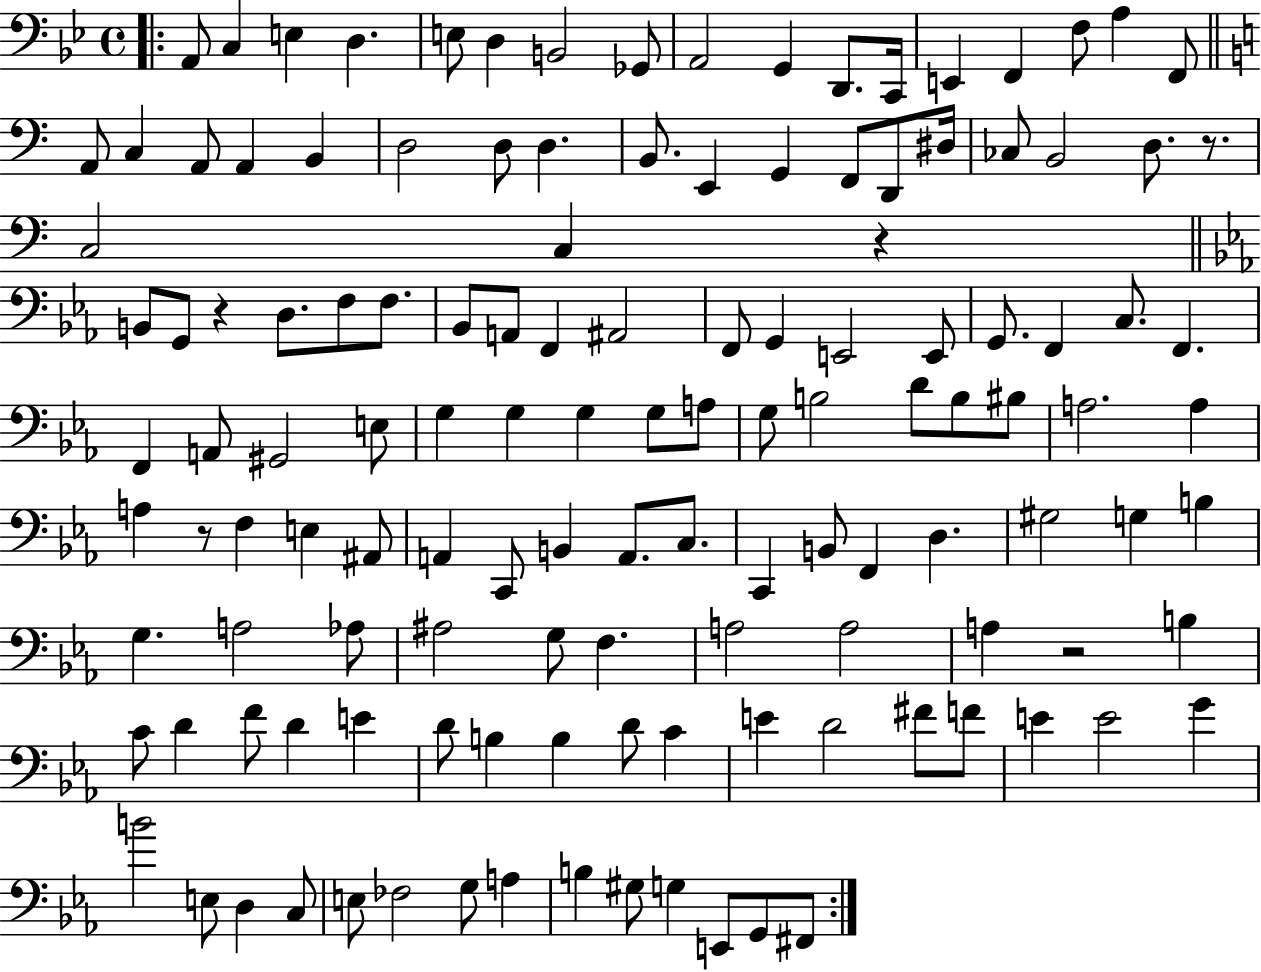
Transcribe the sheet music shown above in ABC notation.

X:1
T:
M:C
L:1/8
K:Bb clef=bass
|: A,, C,2 =E,2 D,3 | =E, D,2 =B,,4 _G,, | A,,4 G,,2 D,,3/2 C,,/2 | =E,,2 F,,2 F, A,2 F,, ||
K:C clef=bass
A,, C,2 A,, A,,2 B,,2 | D,4 D, D,3 | B,,3/2 E,,2 G,,2 F,, D,, ^D,/2 | _C, B,,4 D,3/2 z3/2 |
C,4 C,2 z2 ||
K:Eb clef=bass
=B,, G,, z2 D,3/2 F, F,3/2 | B,, =A,, F,,2 ^A,,4 | F,, G,,2 =E,,4 =E,, | G,,3/2 F,,2 C,3/2 F,,3 |
F,,2 =A,, ^G,,4 =E, | G,2 G,2 G,2 G, =A, | G, =B,4 D =B, ^B, | =A,6 =A,2 |
=A,2 z F,2 =E,2 ^A,, | =A,,2 C,, =B,,2 =A,,3/2 C,3/2 | C,,2 =B,, F,,2 D,3 | ^G,4 =G,2 =B,2 |
G,3 =A,4 _A, | ^A,4 G, F,3 | =A,4 =A,4 | =A,2 z4 =B,2 |
C D2 F D2 =E2 | D =B,2 =B,2 D C2 | =E2 D4 ^F =F | =E2 =E4 G2 |
=B4 =E, D,2 C, | =E, _F,4 G, =A,2 | =B,2 ^G, =G,2 =E,, =G,, ^F,, :|